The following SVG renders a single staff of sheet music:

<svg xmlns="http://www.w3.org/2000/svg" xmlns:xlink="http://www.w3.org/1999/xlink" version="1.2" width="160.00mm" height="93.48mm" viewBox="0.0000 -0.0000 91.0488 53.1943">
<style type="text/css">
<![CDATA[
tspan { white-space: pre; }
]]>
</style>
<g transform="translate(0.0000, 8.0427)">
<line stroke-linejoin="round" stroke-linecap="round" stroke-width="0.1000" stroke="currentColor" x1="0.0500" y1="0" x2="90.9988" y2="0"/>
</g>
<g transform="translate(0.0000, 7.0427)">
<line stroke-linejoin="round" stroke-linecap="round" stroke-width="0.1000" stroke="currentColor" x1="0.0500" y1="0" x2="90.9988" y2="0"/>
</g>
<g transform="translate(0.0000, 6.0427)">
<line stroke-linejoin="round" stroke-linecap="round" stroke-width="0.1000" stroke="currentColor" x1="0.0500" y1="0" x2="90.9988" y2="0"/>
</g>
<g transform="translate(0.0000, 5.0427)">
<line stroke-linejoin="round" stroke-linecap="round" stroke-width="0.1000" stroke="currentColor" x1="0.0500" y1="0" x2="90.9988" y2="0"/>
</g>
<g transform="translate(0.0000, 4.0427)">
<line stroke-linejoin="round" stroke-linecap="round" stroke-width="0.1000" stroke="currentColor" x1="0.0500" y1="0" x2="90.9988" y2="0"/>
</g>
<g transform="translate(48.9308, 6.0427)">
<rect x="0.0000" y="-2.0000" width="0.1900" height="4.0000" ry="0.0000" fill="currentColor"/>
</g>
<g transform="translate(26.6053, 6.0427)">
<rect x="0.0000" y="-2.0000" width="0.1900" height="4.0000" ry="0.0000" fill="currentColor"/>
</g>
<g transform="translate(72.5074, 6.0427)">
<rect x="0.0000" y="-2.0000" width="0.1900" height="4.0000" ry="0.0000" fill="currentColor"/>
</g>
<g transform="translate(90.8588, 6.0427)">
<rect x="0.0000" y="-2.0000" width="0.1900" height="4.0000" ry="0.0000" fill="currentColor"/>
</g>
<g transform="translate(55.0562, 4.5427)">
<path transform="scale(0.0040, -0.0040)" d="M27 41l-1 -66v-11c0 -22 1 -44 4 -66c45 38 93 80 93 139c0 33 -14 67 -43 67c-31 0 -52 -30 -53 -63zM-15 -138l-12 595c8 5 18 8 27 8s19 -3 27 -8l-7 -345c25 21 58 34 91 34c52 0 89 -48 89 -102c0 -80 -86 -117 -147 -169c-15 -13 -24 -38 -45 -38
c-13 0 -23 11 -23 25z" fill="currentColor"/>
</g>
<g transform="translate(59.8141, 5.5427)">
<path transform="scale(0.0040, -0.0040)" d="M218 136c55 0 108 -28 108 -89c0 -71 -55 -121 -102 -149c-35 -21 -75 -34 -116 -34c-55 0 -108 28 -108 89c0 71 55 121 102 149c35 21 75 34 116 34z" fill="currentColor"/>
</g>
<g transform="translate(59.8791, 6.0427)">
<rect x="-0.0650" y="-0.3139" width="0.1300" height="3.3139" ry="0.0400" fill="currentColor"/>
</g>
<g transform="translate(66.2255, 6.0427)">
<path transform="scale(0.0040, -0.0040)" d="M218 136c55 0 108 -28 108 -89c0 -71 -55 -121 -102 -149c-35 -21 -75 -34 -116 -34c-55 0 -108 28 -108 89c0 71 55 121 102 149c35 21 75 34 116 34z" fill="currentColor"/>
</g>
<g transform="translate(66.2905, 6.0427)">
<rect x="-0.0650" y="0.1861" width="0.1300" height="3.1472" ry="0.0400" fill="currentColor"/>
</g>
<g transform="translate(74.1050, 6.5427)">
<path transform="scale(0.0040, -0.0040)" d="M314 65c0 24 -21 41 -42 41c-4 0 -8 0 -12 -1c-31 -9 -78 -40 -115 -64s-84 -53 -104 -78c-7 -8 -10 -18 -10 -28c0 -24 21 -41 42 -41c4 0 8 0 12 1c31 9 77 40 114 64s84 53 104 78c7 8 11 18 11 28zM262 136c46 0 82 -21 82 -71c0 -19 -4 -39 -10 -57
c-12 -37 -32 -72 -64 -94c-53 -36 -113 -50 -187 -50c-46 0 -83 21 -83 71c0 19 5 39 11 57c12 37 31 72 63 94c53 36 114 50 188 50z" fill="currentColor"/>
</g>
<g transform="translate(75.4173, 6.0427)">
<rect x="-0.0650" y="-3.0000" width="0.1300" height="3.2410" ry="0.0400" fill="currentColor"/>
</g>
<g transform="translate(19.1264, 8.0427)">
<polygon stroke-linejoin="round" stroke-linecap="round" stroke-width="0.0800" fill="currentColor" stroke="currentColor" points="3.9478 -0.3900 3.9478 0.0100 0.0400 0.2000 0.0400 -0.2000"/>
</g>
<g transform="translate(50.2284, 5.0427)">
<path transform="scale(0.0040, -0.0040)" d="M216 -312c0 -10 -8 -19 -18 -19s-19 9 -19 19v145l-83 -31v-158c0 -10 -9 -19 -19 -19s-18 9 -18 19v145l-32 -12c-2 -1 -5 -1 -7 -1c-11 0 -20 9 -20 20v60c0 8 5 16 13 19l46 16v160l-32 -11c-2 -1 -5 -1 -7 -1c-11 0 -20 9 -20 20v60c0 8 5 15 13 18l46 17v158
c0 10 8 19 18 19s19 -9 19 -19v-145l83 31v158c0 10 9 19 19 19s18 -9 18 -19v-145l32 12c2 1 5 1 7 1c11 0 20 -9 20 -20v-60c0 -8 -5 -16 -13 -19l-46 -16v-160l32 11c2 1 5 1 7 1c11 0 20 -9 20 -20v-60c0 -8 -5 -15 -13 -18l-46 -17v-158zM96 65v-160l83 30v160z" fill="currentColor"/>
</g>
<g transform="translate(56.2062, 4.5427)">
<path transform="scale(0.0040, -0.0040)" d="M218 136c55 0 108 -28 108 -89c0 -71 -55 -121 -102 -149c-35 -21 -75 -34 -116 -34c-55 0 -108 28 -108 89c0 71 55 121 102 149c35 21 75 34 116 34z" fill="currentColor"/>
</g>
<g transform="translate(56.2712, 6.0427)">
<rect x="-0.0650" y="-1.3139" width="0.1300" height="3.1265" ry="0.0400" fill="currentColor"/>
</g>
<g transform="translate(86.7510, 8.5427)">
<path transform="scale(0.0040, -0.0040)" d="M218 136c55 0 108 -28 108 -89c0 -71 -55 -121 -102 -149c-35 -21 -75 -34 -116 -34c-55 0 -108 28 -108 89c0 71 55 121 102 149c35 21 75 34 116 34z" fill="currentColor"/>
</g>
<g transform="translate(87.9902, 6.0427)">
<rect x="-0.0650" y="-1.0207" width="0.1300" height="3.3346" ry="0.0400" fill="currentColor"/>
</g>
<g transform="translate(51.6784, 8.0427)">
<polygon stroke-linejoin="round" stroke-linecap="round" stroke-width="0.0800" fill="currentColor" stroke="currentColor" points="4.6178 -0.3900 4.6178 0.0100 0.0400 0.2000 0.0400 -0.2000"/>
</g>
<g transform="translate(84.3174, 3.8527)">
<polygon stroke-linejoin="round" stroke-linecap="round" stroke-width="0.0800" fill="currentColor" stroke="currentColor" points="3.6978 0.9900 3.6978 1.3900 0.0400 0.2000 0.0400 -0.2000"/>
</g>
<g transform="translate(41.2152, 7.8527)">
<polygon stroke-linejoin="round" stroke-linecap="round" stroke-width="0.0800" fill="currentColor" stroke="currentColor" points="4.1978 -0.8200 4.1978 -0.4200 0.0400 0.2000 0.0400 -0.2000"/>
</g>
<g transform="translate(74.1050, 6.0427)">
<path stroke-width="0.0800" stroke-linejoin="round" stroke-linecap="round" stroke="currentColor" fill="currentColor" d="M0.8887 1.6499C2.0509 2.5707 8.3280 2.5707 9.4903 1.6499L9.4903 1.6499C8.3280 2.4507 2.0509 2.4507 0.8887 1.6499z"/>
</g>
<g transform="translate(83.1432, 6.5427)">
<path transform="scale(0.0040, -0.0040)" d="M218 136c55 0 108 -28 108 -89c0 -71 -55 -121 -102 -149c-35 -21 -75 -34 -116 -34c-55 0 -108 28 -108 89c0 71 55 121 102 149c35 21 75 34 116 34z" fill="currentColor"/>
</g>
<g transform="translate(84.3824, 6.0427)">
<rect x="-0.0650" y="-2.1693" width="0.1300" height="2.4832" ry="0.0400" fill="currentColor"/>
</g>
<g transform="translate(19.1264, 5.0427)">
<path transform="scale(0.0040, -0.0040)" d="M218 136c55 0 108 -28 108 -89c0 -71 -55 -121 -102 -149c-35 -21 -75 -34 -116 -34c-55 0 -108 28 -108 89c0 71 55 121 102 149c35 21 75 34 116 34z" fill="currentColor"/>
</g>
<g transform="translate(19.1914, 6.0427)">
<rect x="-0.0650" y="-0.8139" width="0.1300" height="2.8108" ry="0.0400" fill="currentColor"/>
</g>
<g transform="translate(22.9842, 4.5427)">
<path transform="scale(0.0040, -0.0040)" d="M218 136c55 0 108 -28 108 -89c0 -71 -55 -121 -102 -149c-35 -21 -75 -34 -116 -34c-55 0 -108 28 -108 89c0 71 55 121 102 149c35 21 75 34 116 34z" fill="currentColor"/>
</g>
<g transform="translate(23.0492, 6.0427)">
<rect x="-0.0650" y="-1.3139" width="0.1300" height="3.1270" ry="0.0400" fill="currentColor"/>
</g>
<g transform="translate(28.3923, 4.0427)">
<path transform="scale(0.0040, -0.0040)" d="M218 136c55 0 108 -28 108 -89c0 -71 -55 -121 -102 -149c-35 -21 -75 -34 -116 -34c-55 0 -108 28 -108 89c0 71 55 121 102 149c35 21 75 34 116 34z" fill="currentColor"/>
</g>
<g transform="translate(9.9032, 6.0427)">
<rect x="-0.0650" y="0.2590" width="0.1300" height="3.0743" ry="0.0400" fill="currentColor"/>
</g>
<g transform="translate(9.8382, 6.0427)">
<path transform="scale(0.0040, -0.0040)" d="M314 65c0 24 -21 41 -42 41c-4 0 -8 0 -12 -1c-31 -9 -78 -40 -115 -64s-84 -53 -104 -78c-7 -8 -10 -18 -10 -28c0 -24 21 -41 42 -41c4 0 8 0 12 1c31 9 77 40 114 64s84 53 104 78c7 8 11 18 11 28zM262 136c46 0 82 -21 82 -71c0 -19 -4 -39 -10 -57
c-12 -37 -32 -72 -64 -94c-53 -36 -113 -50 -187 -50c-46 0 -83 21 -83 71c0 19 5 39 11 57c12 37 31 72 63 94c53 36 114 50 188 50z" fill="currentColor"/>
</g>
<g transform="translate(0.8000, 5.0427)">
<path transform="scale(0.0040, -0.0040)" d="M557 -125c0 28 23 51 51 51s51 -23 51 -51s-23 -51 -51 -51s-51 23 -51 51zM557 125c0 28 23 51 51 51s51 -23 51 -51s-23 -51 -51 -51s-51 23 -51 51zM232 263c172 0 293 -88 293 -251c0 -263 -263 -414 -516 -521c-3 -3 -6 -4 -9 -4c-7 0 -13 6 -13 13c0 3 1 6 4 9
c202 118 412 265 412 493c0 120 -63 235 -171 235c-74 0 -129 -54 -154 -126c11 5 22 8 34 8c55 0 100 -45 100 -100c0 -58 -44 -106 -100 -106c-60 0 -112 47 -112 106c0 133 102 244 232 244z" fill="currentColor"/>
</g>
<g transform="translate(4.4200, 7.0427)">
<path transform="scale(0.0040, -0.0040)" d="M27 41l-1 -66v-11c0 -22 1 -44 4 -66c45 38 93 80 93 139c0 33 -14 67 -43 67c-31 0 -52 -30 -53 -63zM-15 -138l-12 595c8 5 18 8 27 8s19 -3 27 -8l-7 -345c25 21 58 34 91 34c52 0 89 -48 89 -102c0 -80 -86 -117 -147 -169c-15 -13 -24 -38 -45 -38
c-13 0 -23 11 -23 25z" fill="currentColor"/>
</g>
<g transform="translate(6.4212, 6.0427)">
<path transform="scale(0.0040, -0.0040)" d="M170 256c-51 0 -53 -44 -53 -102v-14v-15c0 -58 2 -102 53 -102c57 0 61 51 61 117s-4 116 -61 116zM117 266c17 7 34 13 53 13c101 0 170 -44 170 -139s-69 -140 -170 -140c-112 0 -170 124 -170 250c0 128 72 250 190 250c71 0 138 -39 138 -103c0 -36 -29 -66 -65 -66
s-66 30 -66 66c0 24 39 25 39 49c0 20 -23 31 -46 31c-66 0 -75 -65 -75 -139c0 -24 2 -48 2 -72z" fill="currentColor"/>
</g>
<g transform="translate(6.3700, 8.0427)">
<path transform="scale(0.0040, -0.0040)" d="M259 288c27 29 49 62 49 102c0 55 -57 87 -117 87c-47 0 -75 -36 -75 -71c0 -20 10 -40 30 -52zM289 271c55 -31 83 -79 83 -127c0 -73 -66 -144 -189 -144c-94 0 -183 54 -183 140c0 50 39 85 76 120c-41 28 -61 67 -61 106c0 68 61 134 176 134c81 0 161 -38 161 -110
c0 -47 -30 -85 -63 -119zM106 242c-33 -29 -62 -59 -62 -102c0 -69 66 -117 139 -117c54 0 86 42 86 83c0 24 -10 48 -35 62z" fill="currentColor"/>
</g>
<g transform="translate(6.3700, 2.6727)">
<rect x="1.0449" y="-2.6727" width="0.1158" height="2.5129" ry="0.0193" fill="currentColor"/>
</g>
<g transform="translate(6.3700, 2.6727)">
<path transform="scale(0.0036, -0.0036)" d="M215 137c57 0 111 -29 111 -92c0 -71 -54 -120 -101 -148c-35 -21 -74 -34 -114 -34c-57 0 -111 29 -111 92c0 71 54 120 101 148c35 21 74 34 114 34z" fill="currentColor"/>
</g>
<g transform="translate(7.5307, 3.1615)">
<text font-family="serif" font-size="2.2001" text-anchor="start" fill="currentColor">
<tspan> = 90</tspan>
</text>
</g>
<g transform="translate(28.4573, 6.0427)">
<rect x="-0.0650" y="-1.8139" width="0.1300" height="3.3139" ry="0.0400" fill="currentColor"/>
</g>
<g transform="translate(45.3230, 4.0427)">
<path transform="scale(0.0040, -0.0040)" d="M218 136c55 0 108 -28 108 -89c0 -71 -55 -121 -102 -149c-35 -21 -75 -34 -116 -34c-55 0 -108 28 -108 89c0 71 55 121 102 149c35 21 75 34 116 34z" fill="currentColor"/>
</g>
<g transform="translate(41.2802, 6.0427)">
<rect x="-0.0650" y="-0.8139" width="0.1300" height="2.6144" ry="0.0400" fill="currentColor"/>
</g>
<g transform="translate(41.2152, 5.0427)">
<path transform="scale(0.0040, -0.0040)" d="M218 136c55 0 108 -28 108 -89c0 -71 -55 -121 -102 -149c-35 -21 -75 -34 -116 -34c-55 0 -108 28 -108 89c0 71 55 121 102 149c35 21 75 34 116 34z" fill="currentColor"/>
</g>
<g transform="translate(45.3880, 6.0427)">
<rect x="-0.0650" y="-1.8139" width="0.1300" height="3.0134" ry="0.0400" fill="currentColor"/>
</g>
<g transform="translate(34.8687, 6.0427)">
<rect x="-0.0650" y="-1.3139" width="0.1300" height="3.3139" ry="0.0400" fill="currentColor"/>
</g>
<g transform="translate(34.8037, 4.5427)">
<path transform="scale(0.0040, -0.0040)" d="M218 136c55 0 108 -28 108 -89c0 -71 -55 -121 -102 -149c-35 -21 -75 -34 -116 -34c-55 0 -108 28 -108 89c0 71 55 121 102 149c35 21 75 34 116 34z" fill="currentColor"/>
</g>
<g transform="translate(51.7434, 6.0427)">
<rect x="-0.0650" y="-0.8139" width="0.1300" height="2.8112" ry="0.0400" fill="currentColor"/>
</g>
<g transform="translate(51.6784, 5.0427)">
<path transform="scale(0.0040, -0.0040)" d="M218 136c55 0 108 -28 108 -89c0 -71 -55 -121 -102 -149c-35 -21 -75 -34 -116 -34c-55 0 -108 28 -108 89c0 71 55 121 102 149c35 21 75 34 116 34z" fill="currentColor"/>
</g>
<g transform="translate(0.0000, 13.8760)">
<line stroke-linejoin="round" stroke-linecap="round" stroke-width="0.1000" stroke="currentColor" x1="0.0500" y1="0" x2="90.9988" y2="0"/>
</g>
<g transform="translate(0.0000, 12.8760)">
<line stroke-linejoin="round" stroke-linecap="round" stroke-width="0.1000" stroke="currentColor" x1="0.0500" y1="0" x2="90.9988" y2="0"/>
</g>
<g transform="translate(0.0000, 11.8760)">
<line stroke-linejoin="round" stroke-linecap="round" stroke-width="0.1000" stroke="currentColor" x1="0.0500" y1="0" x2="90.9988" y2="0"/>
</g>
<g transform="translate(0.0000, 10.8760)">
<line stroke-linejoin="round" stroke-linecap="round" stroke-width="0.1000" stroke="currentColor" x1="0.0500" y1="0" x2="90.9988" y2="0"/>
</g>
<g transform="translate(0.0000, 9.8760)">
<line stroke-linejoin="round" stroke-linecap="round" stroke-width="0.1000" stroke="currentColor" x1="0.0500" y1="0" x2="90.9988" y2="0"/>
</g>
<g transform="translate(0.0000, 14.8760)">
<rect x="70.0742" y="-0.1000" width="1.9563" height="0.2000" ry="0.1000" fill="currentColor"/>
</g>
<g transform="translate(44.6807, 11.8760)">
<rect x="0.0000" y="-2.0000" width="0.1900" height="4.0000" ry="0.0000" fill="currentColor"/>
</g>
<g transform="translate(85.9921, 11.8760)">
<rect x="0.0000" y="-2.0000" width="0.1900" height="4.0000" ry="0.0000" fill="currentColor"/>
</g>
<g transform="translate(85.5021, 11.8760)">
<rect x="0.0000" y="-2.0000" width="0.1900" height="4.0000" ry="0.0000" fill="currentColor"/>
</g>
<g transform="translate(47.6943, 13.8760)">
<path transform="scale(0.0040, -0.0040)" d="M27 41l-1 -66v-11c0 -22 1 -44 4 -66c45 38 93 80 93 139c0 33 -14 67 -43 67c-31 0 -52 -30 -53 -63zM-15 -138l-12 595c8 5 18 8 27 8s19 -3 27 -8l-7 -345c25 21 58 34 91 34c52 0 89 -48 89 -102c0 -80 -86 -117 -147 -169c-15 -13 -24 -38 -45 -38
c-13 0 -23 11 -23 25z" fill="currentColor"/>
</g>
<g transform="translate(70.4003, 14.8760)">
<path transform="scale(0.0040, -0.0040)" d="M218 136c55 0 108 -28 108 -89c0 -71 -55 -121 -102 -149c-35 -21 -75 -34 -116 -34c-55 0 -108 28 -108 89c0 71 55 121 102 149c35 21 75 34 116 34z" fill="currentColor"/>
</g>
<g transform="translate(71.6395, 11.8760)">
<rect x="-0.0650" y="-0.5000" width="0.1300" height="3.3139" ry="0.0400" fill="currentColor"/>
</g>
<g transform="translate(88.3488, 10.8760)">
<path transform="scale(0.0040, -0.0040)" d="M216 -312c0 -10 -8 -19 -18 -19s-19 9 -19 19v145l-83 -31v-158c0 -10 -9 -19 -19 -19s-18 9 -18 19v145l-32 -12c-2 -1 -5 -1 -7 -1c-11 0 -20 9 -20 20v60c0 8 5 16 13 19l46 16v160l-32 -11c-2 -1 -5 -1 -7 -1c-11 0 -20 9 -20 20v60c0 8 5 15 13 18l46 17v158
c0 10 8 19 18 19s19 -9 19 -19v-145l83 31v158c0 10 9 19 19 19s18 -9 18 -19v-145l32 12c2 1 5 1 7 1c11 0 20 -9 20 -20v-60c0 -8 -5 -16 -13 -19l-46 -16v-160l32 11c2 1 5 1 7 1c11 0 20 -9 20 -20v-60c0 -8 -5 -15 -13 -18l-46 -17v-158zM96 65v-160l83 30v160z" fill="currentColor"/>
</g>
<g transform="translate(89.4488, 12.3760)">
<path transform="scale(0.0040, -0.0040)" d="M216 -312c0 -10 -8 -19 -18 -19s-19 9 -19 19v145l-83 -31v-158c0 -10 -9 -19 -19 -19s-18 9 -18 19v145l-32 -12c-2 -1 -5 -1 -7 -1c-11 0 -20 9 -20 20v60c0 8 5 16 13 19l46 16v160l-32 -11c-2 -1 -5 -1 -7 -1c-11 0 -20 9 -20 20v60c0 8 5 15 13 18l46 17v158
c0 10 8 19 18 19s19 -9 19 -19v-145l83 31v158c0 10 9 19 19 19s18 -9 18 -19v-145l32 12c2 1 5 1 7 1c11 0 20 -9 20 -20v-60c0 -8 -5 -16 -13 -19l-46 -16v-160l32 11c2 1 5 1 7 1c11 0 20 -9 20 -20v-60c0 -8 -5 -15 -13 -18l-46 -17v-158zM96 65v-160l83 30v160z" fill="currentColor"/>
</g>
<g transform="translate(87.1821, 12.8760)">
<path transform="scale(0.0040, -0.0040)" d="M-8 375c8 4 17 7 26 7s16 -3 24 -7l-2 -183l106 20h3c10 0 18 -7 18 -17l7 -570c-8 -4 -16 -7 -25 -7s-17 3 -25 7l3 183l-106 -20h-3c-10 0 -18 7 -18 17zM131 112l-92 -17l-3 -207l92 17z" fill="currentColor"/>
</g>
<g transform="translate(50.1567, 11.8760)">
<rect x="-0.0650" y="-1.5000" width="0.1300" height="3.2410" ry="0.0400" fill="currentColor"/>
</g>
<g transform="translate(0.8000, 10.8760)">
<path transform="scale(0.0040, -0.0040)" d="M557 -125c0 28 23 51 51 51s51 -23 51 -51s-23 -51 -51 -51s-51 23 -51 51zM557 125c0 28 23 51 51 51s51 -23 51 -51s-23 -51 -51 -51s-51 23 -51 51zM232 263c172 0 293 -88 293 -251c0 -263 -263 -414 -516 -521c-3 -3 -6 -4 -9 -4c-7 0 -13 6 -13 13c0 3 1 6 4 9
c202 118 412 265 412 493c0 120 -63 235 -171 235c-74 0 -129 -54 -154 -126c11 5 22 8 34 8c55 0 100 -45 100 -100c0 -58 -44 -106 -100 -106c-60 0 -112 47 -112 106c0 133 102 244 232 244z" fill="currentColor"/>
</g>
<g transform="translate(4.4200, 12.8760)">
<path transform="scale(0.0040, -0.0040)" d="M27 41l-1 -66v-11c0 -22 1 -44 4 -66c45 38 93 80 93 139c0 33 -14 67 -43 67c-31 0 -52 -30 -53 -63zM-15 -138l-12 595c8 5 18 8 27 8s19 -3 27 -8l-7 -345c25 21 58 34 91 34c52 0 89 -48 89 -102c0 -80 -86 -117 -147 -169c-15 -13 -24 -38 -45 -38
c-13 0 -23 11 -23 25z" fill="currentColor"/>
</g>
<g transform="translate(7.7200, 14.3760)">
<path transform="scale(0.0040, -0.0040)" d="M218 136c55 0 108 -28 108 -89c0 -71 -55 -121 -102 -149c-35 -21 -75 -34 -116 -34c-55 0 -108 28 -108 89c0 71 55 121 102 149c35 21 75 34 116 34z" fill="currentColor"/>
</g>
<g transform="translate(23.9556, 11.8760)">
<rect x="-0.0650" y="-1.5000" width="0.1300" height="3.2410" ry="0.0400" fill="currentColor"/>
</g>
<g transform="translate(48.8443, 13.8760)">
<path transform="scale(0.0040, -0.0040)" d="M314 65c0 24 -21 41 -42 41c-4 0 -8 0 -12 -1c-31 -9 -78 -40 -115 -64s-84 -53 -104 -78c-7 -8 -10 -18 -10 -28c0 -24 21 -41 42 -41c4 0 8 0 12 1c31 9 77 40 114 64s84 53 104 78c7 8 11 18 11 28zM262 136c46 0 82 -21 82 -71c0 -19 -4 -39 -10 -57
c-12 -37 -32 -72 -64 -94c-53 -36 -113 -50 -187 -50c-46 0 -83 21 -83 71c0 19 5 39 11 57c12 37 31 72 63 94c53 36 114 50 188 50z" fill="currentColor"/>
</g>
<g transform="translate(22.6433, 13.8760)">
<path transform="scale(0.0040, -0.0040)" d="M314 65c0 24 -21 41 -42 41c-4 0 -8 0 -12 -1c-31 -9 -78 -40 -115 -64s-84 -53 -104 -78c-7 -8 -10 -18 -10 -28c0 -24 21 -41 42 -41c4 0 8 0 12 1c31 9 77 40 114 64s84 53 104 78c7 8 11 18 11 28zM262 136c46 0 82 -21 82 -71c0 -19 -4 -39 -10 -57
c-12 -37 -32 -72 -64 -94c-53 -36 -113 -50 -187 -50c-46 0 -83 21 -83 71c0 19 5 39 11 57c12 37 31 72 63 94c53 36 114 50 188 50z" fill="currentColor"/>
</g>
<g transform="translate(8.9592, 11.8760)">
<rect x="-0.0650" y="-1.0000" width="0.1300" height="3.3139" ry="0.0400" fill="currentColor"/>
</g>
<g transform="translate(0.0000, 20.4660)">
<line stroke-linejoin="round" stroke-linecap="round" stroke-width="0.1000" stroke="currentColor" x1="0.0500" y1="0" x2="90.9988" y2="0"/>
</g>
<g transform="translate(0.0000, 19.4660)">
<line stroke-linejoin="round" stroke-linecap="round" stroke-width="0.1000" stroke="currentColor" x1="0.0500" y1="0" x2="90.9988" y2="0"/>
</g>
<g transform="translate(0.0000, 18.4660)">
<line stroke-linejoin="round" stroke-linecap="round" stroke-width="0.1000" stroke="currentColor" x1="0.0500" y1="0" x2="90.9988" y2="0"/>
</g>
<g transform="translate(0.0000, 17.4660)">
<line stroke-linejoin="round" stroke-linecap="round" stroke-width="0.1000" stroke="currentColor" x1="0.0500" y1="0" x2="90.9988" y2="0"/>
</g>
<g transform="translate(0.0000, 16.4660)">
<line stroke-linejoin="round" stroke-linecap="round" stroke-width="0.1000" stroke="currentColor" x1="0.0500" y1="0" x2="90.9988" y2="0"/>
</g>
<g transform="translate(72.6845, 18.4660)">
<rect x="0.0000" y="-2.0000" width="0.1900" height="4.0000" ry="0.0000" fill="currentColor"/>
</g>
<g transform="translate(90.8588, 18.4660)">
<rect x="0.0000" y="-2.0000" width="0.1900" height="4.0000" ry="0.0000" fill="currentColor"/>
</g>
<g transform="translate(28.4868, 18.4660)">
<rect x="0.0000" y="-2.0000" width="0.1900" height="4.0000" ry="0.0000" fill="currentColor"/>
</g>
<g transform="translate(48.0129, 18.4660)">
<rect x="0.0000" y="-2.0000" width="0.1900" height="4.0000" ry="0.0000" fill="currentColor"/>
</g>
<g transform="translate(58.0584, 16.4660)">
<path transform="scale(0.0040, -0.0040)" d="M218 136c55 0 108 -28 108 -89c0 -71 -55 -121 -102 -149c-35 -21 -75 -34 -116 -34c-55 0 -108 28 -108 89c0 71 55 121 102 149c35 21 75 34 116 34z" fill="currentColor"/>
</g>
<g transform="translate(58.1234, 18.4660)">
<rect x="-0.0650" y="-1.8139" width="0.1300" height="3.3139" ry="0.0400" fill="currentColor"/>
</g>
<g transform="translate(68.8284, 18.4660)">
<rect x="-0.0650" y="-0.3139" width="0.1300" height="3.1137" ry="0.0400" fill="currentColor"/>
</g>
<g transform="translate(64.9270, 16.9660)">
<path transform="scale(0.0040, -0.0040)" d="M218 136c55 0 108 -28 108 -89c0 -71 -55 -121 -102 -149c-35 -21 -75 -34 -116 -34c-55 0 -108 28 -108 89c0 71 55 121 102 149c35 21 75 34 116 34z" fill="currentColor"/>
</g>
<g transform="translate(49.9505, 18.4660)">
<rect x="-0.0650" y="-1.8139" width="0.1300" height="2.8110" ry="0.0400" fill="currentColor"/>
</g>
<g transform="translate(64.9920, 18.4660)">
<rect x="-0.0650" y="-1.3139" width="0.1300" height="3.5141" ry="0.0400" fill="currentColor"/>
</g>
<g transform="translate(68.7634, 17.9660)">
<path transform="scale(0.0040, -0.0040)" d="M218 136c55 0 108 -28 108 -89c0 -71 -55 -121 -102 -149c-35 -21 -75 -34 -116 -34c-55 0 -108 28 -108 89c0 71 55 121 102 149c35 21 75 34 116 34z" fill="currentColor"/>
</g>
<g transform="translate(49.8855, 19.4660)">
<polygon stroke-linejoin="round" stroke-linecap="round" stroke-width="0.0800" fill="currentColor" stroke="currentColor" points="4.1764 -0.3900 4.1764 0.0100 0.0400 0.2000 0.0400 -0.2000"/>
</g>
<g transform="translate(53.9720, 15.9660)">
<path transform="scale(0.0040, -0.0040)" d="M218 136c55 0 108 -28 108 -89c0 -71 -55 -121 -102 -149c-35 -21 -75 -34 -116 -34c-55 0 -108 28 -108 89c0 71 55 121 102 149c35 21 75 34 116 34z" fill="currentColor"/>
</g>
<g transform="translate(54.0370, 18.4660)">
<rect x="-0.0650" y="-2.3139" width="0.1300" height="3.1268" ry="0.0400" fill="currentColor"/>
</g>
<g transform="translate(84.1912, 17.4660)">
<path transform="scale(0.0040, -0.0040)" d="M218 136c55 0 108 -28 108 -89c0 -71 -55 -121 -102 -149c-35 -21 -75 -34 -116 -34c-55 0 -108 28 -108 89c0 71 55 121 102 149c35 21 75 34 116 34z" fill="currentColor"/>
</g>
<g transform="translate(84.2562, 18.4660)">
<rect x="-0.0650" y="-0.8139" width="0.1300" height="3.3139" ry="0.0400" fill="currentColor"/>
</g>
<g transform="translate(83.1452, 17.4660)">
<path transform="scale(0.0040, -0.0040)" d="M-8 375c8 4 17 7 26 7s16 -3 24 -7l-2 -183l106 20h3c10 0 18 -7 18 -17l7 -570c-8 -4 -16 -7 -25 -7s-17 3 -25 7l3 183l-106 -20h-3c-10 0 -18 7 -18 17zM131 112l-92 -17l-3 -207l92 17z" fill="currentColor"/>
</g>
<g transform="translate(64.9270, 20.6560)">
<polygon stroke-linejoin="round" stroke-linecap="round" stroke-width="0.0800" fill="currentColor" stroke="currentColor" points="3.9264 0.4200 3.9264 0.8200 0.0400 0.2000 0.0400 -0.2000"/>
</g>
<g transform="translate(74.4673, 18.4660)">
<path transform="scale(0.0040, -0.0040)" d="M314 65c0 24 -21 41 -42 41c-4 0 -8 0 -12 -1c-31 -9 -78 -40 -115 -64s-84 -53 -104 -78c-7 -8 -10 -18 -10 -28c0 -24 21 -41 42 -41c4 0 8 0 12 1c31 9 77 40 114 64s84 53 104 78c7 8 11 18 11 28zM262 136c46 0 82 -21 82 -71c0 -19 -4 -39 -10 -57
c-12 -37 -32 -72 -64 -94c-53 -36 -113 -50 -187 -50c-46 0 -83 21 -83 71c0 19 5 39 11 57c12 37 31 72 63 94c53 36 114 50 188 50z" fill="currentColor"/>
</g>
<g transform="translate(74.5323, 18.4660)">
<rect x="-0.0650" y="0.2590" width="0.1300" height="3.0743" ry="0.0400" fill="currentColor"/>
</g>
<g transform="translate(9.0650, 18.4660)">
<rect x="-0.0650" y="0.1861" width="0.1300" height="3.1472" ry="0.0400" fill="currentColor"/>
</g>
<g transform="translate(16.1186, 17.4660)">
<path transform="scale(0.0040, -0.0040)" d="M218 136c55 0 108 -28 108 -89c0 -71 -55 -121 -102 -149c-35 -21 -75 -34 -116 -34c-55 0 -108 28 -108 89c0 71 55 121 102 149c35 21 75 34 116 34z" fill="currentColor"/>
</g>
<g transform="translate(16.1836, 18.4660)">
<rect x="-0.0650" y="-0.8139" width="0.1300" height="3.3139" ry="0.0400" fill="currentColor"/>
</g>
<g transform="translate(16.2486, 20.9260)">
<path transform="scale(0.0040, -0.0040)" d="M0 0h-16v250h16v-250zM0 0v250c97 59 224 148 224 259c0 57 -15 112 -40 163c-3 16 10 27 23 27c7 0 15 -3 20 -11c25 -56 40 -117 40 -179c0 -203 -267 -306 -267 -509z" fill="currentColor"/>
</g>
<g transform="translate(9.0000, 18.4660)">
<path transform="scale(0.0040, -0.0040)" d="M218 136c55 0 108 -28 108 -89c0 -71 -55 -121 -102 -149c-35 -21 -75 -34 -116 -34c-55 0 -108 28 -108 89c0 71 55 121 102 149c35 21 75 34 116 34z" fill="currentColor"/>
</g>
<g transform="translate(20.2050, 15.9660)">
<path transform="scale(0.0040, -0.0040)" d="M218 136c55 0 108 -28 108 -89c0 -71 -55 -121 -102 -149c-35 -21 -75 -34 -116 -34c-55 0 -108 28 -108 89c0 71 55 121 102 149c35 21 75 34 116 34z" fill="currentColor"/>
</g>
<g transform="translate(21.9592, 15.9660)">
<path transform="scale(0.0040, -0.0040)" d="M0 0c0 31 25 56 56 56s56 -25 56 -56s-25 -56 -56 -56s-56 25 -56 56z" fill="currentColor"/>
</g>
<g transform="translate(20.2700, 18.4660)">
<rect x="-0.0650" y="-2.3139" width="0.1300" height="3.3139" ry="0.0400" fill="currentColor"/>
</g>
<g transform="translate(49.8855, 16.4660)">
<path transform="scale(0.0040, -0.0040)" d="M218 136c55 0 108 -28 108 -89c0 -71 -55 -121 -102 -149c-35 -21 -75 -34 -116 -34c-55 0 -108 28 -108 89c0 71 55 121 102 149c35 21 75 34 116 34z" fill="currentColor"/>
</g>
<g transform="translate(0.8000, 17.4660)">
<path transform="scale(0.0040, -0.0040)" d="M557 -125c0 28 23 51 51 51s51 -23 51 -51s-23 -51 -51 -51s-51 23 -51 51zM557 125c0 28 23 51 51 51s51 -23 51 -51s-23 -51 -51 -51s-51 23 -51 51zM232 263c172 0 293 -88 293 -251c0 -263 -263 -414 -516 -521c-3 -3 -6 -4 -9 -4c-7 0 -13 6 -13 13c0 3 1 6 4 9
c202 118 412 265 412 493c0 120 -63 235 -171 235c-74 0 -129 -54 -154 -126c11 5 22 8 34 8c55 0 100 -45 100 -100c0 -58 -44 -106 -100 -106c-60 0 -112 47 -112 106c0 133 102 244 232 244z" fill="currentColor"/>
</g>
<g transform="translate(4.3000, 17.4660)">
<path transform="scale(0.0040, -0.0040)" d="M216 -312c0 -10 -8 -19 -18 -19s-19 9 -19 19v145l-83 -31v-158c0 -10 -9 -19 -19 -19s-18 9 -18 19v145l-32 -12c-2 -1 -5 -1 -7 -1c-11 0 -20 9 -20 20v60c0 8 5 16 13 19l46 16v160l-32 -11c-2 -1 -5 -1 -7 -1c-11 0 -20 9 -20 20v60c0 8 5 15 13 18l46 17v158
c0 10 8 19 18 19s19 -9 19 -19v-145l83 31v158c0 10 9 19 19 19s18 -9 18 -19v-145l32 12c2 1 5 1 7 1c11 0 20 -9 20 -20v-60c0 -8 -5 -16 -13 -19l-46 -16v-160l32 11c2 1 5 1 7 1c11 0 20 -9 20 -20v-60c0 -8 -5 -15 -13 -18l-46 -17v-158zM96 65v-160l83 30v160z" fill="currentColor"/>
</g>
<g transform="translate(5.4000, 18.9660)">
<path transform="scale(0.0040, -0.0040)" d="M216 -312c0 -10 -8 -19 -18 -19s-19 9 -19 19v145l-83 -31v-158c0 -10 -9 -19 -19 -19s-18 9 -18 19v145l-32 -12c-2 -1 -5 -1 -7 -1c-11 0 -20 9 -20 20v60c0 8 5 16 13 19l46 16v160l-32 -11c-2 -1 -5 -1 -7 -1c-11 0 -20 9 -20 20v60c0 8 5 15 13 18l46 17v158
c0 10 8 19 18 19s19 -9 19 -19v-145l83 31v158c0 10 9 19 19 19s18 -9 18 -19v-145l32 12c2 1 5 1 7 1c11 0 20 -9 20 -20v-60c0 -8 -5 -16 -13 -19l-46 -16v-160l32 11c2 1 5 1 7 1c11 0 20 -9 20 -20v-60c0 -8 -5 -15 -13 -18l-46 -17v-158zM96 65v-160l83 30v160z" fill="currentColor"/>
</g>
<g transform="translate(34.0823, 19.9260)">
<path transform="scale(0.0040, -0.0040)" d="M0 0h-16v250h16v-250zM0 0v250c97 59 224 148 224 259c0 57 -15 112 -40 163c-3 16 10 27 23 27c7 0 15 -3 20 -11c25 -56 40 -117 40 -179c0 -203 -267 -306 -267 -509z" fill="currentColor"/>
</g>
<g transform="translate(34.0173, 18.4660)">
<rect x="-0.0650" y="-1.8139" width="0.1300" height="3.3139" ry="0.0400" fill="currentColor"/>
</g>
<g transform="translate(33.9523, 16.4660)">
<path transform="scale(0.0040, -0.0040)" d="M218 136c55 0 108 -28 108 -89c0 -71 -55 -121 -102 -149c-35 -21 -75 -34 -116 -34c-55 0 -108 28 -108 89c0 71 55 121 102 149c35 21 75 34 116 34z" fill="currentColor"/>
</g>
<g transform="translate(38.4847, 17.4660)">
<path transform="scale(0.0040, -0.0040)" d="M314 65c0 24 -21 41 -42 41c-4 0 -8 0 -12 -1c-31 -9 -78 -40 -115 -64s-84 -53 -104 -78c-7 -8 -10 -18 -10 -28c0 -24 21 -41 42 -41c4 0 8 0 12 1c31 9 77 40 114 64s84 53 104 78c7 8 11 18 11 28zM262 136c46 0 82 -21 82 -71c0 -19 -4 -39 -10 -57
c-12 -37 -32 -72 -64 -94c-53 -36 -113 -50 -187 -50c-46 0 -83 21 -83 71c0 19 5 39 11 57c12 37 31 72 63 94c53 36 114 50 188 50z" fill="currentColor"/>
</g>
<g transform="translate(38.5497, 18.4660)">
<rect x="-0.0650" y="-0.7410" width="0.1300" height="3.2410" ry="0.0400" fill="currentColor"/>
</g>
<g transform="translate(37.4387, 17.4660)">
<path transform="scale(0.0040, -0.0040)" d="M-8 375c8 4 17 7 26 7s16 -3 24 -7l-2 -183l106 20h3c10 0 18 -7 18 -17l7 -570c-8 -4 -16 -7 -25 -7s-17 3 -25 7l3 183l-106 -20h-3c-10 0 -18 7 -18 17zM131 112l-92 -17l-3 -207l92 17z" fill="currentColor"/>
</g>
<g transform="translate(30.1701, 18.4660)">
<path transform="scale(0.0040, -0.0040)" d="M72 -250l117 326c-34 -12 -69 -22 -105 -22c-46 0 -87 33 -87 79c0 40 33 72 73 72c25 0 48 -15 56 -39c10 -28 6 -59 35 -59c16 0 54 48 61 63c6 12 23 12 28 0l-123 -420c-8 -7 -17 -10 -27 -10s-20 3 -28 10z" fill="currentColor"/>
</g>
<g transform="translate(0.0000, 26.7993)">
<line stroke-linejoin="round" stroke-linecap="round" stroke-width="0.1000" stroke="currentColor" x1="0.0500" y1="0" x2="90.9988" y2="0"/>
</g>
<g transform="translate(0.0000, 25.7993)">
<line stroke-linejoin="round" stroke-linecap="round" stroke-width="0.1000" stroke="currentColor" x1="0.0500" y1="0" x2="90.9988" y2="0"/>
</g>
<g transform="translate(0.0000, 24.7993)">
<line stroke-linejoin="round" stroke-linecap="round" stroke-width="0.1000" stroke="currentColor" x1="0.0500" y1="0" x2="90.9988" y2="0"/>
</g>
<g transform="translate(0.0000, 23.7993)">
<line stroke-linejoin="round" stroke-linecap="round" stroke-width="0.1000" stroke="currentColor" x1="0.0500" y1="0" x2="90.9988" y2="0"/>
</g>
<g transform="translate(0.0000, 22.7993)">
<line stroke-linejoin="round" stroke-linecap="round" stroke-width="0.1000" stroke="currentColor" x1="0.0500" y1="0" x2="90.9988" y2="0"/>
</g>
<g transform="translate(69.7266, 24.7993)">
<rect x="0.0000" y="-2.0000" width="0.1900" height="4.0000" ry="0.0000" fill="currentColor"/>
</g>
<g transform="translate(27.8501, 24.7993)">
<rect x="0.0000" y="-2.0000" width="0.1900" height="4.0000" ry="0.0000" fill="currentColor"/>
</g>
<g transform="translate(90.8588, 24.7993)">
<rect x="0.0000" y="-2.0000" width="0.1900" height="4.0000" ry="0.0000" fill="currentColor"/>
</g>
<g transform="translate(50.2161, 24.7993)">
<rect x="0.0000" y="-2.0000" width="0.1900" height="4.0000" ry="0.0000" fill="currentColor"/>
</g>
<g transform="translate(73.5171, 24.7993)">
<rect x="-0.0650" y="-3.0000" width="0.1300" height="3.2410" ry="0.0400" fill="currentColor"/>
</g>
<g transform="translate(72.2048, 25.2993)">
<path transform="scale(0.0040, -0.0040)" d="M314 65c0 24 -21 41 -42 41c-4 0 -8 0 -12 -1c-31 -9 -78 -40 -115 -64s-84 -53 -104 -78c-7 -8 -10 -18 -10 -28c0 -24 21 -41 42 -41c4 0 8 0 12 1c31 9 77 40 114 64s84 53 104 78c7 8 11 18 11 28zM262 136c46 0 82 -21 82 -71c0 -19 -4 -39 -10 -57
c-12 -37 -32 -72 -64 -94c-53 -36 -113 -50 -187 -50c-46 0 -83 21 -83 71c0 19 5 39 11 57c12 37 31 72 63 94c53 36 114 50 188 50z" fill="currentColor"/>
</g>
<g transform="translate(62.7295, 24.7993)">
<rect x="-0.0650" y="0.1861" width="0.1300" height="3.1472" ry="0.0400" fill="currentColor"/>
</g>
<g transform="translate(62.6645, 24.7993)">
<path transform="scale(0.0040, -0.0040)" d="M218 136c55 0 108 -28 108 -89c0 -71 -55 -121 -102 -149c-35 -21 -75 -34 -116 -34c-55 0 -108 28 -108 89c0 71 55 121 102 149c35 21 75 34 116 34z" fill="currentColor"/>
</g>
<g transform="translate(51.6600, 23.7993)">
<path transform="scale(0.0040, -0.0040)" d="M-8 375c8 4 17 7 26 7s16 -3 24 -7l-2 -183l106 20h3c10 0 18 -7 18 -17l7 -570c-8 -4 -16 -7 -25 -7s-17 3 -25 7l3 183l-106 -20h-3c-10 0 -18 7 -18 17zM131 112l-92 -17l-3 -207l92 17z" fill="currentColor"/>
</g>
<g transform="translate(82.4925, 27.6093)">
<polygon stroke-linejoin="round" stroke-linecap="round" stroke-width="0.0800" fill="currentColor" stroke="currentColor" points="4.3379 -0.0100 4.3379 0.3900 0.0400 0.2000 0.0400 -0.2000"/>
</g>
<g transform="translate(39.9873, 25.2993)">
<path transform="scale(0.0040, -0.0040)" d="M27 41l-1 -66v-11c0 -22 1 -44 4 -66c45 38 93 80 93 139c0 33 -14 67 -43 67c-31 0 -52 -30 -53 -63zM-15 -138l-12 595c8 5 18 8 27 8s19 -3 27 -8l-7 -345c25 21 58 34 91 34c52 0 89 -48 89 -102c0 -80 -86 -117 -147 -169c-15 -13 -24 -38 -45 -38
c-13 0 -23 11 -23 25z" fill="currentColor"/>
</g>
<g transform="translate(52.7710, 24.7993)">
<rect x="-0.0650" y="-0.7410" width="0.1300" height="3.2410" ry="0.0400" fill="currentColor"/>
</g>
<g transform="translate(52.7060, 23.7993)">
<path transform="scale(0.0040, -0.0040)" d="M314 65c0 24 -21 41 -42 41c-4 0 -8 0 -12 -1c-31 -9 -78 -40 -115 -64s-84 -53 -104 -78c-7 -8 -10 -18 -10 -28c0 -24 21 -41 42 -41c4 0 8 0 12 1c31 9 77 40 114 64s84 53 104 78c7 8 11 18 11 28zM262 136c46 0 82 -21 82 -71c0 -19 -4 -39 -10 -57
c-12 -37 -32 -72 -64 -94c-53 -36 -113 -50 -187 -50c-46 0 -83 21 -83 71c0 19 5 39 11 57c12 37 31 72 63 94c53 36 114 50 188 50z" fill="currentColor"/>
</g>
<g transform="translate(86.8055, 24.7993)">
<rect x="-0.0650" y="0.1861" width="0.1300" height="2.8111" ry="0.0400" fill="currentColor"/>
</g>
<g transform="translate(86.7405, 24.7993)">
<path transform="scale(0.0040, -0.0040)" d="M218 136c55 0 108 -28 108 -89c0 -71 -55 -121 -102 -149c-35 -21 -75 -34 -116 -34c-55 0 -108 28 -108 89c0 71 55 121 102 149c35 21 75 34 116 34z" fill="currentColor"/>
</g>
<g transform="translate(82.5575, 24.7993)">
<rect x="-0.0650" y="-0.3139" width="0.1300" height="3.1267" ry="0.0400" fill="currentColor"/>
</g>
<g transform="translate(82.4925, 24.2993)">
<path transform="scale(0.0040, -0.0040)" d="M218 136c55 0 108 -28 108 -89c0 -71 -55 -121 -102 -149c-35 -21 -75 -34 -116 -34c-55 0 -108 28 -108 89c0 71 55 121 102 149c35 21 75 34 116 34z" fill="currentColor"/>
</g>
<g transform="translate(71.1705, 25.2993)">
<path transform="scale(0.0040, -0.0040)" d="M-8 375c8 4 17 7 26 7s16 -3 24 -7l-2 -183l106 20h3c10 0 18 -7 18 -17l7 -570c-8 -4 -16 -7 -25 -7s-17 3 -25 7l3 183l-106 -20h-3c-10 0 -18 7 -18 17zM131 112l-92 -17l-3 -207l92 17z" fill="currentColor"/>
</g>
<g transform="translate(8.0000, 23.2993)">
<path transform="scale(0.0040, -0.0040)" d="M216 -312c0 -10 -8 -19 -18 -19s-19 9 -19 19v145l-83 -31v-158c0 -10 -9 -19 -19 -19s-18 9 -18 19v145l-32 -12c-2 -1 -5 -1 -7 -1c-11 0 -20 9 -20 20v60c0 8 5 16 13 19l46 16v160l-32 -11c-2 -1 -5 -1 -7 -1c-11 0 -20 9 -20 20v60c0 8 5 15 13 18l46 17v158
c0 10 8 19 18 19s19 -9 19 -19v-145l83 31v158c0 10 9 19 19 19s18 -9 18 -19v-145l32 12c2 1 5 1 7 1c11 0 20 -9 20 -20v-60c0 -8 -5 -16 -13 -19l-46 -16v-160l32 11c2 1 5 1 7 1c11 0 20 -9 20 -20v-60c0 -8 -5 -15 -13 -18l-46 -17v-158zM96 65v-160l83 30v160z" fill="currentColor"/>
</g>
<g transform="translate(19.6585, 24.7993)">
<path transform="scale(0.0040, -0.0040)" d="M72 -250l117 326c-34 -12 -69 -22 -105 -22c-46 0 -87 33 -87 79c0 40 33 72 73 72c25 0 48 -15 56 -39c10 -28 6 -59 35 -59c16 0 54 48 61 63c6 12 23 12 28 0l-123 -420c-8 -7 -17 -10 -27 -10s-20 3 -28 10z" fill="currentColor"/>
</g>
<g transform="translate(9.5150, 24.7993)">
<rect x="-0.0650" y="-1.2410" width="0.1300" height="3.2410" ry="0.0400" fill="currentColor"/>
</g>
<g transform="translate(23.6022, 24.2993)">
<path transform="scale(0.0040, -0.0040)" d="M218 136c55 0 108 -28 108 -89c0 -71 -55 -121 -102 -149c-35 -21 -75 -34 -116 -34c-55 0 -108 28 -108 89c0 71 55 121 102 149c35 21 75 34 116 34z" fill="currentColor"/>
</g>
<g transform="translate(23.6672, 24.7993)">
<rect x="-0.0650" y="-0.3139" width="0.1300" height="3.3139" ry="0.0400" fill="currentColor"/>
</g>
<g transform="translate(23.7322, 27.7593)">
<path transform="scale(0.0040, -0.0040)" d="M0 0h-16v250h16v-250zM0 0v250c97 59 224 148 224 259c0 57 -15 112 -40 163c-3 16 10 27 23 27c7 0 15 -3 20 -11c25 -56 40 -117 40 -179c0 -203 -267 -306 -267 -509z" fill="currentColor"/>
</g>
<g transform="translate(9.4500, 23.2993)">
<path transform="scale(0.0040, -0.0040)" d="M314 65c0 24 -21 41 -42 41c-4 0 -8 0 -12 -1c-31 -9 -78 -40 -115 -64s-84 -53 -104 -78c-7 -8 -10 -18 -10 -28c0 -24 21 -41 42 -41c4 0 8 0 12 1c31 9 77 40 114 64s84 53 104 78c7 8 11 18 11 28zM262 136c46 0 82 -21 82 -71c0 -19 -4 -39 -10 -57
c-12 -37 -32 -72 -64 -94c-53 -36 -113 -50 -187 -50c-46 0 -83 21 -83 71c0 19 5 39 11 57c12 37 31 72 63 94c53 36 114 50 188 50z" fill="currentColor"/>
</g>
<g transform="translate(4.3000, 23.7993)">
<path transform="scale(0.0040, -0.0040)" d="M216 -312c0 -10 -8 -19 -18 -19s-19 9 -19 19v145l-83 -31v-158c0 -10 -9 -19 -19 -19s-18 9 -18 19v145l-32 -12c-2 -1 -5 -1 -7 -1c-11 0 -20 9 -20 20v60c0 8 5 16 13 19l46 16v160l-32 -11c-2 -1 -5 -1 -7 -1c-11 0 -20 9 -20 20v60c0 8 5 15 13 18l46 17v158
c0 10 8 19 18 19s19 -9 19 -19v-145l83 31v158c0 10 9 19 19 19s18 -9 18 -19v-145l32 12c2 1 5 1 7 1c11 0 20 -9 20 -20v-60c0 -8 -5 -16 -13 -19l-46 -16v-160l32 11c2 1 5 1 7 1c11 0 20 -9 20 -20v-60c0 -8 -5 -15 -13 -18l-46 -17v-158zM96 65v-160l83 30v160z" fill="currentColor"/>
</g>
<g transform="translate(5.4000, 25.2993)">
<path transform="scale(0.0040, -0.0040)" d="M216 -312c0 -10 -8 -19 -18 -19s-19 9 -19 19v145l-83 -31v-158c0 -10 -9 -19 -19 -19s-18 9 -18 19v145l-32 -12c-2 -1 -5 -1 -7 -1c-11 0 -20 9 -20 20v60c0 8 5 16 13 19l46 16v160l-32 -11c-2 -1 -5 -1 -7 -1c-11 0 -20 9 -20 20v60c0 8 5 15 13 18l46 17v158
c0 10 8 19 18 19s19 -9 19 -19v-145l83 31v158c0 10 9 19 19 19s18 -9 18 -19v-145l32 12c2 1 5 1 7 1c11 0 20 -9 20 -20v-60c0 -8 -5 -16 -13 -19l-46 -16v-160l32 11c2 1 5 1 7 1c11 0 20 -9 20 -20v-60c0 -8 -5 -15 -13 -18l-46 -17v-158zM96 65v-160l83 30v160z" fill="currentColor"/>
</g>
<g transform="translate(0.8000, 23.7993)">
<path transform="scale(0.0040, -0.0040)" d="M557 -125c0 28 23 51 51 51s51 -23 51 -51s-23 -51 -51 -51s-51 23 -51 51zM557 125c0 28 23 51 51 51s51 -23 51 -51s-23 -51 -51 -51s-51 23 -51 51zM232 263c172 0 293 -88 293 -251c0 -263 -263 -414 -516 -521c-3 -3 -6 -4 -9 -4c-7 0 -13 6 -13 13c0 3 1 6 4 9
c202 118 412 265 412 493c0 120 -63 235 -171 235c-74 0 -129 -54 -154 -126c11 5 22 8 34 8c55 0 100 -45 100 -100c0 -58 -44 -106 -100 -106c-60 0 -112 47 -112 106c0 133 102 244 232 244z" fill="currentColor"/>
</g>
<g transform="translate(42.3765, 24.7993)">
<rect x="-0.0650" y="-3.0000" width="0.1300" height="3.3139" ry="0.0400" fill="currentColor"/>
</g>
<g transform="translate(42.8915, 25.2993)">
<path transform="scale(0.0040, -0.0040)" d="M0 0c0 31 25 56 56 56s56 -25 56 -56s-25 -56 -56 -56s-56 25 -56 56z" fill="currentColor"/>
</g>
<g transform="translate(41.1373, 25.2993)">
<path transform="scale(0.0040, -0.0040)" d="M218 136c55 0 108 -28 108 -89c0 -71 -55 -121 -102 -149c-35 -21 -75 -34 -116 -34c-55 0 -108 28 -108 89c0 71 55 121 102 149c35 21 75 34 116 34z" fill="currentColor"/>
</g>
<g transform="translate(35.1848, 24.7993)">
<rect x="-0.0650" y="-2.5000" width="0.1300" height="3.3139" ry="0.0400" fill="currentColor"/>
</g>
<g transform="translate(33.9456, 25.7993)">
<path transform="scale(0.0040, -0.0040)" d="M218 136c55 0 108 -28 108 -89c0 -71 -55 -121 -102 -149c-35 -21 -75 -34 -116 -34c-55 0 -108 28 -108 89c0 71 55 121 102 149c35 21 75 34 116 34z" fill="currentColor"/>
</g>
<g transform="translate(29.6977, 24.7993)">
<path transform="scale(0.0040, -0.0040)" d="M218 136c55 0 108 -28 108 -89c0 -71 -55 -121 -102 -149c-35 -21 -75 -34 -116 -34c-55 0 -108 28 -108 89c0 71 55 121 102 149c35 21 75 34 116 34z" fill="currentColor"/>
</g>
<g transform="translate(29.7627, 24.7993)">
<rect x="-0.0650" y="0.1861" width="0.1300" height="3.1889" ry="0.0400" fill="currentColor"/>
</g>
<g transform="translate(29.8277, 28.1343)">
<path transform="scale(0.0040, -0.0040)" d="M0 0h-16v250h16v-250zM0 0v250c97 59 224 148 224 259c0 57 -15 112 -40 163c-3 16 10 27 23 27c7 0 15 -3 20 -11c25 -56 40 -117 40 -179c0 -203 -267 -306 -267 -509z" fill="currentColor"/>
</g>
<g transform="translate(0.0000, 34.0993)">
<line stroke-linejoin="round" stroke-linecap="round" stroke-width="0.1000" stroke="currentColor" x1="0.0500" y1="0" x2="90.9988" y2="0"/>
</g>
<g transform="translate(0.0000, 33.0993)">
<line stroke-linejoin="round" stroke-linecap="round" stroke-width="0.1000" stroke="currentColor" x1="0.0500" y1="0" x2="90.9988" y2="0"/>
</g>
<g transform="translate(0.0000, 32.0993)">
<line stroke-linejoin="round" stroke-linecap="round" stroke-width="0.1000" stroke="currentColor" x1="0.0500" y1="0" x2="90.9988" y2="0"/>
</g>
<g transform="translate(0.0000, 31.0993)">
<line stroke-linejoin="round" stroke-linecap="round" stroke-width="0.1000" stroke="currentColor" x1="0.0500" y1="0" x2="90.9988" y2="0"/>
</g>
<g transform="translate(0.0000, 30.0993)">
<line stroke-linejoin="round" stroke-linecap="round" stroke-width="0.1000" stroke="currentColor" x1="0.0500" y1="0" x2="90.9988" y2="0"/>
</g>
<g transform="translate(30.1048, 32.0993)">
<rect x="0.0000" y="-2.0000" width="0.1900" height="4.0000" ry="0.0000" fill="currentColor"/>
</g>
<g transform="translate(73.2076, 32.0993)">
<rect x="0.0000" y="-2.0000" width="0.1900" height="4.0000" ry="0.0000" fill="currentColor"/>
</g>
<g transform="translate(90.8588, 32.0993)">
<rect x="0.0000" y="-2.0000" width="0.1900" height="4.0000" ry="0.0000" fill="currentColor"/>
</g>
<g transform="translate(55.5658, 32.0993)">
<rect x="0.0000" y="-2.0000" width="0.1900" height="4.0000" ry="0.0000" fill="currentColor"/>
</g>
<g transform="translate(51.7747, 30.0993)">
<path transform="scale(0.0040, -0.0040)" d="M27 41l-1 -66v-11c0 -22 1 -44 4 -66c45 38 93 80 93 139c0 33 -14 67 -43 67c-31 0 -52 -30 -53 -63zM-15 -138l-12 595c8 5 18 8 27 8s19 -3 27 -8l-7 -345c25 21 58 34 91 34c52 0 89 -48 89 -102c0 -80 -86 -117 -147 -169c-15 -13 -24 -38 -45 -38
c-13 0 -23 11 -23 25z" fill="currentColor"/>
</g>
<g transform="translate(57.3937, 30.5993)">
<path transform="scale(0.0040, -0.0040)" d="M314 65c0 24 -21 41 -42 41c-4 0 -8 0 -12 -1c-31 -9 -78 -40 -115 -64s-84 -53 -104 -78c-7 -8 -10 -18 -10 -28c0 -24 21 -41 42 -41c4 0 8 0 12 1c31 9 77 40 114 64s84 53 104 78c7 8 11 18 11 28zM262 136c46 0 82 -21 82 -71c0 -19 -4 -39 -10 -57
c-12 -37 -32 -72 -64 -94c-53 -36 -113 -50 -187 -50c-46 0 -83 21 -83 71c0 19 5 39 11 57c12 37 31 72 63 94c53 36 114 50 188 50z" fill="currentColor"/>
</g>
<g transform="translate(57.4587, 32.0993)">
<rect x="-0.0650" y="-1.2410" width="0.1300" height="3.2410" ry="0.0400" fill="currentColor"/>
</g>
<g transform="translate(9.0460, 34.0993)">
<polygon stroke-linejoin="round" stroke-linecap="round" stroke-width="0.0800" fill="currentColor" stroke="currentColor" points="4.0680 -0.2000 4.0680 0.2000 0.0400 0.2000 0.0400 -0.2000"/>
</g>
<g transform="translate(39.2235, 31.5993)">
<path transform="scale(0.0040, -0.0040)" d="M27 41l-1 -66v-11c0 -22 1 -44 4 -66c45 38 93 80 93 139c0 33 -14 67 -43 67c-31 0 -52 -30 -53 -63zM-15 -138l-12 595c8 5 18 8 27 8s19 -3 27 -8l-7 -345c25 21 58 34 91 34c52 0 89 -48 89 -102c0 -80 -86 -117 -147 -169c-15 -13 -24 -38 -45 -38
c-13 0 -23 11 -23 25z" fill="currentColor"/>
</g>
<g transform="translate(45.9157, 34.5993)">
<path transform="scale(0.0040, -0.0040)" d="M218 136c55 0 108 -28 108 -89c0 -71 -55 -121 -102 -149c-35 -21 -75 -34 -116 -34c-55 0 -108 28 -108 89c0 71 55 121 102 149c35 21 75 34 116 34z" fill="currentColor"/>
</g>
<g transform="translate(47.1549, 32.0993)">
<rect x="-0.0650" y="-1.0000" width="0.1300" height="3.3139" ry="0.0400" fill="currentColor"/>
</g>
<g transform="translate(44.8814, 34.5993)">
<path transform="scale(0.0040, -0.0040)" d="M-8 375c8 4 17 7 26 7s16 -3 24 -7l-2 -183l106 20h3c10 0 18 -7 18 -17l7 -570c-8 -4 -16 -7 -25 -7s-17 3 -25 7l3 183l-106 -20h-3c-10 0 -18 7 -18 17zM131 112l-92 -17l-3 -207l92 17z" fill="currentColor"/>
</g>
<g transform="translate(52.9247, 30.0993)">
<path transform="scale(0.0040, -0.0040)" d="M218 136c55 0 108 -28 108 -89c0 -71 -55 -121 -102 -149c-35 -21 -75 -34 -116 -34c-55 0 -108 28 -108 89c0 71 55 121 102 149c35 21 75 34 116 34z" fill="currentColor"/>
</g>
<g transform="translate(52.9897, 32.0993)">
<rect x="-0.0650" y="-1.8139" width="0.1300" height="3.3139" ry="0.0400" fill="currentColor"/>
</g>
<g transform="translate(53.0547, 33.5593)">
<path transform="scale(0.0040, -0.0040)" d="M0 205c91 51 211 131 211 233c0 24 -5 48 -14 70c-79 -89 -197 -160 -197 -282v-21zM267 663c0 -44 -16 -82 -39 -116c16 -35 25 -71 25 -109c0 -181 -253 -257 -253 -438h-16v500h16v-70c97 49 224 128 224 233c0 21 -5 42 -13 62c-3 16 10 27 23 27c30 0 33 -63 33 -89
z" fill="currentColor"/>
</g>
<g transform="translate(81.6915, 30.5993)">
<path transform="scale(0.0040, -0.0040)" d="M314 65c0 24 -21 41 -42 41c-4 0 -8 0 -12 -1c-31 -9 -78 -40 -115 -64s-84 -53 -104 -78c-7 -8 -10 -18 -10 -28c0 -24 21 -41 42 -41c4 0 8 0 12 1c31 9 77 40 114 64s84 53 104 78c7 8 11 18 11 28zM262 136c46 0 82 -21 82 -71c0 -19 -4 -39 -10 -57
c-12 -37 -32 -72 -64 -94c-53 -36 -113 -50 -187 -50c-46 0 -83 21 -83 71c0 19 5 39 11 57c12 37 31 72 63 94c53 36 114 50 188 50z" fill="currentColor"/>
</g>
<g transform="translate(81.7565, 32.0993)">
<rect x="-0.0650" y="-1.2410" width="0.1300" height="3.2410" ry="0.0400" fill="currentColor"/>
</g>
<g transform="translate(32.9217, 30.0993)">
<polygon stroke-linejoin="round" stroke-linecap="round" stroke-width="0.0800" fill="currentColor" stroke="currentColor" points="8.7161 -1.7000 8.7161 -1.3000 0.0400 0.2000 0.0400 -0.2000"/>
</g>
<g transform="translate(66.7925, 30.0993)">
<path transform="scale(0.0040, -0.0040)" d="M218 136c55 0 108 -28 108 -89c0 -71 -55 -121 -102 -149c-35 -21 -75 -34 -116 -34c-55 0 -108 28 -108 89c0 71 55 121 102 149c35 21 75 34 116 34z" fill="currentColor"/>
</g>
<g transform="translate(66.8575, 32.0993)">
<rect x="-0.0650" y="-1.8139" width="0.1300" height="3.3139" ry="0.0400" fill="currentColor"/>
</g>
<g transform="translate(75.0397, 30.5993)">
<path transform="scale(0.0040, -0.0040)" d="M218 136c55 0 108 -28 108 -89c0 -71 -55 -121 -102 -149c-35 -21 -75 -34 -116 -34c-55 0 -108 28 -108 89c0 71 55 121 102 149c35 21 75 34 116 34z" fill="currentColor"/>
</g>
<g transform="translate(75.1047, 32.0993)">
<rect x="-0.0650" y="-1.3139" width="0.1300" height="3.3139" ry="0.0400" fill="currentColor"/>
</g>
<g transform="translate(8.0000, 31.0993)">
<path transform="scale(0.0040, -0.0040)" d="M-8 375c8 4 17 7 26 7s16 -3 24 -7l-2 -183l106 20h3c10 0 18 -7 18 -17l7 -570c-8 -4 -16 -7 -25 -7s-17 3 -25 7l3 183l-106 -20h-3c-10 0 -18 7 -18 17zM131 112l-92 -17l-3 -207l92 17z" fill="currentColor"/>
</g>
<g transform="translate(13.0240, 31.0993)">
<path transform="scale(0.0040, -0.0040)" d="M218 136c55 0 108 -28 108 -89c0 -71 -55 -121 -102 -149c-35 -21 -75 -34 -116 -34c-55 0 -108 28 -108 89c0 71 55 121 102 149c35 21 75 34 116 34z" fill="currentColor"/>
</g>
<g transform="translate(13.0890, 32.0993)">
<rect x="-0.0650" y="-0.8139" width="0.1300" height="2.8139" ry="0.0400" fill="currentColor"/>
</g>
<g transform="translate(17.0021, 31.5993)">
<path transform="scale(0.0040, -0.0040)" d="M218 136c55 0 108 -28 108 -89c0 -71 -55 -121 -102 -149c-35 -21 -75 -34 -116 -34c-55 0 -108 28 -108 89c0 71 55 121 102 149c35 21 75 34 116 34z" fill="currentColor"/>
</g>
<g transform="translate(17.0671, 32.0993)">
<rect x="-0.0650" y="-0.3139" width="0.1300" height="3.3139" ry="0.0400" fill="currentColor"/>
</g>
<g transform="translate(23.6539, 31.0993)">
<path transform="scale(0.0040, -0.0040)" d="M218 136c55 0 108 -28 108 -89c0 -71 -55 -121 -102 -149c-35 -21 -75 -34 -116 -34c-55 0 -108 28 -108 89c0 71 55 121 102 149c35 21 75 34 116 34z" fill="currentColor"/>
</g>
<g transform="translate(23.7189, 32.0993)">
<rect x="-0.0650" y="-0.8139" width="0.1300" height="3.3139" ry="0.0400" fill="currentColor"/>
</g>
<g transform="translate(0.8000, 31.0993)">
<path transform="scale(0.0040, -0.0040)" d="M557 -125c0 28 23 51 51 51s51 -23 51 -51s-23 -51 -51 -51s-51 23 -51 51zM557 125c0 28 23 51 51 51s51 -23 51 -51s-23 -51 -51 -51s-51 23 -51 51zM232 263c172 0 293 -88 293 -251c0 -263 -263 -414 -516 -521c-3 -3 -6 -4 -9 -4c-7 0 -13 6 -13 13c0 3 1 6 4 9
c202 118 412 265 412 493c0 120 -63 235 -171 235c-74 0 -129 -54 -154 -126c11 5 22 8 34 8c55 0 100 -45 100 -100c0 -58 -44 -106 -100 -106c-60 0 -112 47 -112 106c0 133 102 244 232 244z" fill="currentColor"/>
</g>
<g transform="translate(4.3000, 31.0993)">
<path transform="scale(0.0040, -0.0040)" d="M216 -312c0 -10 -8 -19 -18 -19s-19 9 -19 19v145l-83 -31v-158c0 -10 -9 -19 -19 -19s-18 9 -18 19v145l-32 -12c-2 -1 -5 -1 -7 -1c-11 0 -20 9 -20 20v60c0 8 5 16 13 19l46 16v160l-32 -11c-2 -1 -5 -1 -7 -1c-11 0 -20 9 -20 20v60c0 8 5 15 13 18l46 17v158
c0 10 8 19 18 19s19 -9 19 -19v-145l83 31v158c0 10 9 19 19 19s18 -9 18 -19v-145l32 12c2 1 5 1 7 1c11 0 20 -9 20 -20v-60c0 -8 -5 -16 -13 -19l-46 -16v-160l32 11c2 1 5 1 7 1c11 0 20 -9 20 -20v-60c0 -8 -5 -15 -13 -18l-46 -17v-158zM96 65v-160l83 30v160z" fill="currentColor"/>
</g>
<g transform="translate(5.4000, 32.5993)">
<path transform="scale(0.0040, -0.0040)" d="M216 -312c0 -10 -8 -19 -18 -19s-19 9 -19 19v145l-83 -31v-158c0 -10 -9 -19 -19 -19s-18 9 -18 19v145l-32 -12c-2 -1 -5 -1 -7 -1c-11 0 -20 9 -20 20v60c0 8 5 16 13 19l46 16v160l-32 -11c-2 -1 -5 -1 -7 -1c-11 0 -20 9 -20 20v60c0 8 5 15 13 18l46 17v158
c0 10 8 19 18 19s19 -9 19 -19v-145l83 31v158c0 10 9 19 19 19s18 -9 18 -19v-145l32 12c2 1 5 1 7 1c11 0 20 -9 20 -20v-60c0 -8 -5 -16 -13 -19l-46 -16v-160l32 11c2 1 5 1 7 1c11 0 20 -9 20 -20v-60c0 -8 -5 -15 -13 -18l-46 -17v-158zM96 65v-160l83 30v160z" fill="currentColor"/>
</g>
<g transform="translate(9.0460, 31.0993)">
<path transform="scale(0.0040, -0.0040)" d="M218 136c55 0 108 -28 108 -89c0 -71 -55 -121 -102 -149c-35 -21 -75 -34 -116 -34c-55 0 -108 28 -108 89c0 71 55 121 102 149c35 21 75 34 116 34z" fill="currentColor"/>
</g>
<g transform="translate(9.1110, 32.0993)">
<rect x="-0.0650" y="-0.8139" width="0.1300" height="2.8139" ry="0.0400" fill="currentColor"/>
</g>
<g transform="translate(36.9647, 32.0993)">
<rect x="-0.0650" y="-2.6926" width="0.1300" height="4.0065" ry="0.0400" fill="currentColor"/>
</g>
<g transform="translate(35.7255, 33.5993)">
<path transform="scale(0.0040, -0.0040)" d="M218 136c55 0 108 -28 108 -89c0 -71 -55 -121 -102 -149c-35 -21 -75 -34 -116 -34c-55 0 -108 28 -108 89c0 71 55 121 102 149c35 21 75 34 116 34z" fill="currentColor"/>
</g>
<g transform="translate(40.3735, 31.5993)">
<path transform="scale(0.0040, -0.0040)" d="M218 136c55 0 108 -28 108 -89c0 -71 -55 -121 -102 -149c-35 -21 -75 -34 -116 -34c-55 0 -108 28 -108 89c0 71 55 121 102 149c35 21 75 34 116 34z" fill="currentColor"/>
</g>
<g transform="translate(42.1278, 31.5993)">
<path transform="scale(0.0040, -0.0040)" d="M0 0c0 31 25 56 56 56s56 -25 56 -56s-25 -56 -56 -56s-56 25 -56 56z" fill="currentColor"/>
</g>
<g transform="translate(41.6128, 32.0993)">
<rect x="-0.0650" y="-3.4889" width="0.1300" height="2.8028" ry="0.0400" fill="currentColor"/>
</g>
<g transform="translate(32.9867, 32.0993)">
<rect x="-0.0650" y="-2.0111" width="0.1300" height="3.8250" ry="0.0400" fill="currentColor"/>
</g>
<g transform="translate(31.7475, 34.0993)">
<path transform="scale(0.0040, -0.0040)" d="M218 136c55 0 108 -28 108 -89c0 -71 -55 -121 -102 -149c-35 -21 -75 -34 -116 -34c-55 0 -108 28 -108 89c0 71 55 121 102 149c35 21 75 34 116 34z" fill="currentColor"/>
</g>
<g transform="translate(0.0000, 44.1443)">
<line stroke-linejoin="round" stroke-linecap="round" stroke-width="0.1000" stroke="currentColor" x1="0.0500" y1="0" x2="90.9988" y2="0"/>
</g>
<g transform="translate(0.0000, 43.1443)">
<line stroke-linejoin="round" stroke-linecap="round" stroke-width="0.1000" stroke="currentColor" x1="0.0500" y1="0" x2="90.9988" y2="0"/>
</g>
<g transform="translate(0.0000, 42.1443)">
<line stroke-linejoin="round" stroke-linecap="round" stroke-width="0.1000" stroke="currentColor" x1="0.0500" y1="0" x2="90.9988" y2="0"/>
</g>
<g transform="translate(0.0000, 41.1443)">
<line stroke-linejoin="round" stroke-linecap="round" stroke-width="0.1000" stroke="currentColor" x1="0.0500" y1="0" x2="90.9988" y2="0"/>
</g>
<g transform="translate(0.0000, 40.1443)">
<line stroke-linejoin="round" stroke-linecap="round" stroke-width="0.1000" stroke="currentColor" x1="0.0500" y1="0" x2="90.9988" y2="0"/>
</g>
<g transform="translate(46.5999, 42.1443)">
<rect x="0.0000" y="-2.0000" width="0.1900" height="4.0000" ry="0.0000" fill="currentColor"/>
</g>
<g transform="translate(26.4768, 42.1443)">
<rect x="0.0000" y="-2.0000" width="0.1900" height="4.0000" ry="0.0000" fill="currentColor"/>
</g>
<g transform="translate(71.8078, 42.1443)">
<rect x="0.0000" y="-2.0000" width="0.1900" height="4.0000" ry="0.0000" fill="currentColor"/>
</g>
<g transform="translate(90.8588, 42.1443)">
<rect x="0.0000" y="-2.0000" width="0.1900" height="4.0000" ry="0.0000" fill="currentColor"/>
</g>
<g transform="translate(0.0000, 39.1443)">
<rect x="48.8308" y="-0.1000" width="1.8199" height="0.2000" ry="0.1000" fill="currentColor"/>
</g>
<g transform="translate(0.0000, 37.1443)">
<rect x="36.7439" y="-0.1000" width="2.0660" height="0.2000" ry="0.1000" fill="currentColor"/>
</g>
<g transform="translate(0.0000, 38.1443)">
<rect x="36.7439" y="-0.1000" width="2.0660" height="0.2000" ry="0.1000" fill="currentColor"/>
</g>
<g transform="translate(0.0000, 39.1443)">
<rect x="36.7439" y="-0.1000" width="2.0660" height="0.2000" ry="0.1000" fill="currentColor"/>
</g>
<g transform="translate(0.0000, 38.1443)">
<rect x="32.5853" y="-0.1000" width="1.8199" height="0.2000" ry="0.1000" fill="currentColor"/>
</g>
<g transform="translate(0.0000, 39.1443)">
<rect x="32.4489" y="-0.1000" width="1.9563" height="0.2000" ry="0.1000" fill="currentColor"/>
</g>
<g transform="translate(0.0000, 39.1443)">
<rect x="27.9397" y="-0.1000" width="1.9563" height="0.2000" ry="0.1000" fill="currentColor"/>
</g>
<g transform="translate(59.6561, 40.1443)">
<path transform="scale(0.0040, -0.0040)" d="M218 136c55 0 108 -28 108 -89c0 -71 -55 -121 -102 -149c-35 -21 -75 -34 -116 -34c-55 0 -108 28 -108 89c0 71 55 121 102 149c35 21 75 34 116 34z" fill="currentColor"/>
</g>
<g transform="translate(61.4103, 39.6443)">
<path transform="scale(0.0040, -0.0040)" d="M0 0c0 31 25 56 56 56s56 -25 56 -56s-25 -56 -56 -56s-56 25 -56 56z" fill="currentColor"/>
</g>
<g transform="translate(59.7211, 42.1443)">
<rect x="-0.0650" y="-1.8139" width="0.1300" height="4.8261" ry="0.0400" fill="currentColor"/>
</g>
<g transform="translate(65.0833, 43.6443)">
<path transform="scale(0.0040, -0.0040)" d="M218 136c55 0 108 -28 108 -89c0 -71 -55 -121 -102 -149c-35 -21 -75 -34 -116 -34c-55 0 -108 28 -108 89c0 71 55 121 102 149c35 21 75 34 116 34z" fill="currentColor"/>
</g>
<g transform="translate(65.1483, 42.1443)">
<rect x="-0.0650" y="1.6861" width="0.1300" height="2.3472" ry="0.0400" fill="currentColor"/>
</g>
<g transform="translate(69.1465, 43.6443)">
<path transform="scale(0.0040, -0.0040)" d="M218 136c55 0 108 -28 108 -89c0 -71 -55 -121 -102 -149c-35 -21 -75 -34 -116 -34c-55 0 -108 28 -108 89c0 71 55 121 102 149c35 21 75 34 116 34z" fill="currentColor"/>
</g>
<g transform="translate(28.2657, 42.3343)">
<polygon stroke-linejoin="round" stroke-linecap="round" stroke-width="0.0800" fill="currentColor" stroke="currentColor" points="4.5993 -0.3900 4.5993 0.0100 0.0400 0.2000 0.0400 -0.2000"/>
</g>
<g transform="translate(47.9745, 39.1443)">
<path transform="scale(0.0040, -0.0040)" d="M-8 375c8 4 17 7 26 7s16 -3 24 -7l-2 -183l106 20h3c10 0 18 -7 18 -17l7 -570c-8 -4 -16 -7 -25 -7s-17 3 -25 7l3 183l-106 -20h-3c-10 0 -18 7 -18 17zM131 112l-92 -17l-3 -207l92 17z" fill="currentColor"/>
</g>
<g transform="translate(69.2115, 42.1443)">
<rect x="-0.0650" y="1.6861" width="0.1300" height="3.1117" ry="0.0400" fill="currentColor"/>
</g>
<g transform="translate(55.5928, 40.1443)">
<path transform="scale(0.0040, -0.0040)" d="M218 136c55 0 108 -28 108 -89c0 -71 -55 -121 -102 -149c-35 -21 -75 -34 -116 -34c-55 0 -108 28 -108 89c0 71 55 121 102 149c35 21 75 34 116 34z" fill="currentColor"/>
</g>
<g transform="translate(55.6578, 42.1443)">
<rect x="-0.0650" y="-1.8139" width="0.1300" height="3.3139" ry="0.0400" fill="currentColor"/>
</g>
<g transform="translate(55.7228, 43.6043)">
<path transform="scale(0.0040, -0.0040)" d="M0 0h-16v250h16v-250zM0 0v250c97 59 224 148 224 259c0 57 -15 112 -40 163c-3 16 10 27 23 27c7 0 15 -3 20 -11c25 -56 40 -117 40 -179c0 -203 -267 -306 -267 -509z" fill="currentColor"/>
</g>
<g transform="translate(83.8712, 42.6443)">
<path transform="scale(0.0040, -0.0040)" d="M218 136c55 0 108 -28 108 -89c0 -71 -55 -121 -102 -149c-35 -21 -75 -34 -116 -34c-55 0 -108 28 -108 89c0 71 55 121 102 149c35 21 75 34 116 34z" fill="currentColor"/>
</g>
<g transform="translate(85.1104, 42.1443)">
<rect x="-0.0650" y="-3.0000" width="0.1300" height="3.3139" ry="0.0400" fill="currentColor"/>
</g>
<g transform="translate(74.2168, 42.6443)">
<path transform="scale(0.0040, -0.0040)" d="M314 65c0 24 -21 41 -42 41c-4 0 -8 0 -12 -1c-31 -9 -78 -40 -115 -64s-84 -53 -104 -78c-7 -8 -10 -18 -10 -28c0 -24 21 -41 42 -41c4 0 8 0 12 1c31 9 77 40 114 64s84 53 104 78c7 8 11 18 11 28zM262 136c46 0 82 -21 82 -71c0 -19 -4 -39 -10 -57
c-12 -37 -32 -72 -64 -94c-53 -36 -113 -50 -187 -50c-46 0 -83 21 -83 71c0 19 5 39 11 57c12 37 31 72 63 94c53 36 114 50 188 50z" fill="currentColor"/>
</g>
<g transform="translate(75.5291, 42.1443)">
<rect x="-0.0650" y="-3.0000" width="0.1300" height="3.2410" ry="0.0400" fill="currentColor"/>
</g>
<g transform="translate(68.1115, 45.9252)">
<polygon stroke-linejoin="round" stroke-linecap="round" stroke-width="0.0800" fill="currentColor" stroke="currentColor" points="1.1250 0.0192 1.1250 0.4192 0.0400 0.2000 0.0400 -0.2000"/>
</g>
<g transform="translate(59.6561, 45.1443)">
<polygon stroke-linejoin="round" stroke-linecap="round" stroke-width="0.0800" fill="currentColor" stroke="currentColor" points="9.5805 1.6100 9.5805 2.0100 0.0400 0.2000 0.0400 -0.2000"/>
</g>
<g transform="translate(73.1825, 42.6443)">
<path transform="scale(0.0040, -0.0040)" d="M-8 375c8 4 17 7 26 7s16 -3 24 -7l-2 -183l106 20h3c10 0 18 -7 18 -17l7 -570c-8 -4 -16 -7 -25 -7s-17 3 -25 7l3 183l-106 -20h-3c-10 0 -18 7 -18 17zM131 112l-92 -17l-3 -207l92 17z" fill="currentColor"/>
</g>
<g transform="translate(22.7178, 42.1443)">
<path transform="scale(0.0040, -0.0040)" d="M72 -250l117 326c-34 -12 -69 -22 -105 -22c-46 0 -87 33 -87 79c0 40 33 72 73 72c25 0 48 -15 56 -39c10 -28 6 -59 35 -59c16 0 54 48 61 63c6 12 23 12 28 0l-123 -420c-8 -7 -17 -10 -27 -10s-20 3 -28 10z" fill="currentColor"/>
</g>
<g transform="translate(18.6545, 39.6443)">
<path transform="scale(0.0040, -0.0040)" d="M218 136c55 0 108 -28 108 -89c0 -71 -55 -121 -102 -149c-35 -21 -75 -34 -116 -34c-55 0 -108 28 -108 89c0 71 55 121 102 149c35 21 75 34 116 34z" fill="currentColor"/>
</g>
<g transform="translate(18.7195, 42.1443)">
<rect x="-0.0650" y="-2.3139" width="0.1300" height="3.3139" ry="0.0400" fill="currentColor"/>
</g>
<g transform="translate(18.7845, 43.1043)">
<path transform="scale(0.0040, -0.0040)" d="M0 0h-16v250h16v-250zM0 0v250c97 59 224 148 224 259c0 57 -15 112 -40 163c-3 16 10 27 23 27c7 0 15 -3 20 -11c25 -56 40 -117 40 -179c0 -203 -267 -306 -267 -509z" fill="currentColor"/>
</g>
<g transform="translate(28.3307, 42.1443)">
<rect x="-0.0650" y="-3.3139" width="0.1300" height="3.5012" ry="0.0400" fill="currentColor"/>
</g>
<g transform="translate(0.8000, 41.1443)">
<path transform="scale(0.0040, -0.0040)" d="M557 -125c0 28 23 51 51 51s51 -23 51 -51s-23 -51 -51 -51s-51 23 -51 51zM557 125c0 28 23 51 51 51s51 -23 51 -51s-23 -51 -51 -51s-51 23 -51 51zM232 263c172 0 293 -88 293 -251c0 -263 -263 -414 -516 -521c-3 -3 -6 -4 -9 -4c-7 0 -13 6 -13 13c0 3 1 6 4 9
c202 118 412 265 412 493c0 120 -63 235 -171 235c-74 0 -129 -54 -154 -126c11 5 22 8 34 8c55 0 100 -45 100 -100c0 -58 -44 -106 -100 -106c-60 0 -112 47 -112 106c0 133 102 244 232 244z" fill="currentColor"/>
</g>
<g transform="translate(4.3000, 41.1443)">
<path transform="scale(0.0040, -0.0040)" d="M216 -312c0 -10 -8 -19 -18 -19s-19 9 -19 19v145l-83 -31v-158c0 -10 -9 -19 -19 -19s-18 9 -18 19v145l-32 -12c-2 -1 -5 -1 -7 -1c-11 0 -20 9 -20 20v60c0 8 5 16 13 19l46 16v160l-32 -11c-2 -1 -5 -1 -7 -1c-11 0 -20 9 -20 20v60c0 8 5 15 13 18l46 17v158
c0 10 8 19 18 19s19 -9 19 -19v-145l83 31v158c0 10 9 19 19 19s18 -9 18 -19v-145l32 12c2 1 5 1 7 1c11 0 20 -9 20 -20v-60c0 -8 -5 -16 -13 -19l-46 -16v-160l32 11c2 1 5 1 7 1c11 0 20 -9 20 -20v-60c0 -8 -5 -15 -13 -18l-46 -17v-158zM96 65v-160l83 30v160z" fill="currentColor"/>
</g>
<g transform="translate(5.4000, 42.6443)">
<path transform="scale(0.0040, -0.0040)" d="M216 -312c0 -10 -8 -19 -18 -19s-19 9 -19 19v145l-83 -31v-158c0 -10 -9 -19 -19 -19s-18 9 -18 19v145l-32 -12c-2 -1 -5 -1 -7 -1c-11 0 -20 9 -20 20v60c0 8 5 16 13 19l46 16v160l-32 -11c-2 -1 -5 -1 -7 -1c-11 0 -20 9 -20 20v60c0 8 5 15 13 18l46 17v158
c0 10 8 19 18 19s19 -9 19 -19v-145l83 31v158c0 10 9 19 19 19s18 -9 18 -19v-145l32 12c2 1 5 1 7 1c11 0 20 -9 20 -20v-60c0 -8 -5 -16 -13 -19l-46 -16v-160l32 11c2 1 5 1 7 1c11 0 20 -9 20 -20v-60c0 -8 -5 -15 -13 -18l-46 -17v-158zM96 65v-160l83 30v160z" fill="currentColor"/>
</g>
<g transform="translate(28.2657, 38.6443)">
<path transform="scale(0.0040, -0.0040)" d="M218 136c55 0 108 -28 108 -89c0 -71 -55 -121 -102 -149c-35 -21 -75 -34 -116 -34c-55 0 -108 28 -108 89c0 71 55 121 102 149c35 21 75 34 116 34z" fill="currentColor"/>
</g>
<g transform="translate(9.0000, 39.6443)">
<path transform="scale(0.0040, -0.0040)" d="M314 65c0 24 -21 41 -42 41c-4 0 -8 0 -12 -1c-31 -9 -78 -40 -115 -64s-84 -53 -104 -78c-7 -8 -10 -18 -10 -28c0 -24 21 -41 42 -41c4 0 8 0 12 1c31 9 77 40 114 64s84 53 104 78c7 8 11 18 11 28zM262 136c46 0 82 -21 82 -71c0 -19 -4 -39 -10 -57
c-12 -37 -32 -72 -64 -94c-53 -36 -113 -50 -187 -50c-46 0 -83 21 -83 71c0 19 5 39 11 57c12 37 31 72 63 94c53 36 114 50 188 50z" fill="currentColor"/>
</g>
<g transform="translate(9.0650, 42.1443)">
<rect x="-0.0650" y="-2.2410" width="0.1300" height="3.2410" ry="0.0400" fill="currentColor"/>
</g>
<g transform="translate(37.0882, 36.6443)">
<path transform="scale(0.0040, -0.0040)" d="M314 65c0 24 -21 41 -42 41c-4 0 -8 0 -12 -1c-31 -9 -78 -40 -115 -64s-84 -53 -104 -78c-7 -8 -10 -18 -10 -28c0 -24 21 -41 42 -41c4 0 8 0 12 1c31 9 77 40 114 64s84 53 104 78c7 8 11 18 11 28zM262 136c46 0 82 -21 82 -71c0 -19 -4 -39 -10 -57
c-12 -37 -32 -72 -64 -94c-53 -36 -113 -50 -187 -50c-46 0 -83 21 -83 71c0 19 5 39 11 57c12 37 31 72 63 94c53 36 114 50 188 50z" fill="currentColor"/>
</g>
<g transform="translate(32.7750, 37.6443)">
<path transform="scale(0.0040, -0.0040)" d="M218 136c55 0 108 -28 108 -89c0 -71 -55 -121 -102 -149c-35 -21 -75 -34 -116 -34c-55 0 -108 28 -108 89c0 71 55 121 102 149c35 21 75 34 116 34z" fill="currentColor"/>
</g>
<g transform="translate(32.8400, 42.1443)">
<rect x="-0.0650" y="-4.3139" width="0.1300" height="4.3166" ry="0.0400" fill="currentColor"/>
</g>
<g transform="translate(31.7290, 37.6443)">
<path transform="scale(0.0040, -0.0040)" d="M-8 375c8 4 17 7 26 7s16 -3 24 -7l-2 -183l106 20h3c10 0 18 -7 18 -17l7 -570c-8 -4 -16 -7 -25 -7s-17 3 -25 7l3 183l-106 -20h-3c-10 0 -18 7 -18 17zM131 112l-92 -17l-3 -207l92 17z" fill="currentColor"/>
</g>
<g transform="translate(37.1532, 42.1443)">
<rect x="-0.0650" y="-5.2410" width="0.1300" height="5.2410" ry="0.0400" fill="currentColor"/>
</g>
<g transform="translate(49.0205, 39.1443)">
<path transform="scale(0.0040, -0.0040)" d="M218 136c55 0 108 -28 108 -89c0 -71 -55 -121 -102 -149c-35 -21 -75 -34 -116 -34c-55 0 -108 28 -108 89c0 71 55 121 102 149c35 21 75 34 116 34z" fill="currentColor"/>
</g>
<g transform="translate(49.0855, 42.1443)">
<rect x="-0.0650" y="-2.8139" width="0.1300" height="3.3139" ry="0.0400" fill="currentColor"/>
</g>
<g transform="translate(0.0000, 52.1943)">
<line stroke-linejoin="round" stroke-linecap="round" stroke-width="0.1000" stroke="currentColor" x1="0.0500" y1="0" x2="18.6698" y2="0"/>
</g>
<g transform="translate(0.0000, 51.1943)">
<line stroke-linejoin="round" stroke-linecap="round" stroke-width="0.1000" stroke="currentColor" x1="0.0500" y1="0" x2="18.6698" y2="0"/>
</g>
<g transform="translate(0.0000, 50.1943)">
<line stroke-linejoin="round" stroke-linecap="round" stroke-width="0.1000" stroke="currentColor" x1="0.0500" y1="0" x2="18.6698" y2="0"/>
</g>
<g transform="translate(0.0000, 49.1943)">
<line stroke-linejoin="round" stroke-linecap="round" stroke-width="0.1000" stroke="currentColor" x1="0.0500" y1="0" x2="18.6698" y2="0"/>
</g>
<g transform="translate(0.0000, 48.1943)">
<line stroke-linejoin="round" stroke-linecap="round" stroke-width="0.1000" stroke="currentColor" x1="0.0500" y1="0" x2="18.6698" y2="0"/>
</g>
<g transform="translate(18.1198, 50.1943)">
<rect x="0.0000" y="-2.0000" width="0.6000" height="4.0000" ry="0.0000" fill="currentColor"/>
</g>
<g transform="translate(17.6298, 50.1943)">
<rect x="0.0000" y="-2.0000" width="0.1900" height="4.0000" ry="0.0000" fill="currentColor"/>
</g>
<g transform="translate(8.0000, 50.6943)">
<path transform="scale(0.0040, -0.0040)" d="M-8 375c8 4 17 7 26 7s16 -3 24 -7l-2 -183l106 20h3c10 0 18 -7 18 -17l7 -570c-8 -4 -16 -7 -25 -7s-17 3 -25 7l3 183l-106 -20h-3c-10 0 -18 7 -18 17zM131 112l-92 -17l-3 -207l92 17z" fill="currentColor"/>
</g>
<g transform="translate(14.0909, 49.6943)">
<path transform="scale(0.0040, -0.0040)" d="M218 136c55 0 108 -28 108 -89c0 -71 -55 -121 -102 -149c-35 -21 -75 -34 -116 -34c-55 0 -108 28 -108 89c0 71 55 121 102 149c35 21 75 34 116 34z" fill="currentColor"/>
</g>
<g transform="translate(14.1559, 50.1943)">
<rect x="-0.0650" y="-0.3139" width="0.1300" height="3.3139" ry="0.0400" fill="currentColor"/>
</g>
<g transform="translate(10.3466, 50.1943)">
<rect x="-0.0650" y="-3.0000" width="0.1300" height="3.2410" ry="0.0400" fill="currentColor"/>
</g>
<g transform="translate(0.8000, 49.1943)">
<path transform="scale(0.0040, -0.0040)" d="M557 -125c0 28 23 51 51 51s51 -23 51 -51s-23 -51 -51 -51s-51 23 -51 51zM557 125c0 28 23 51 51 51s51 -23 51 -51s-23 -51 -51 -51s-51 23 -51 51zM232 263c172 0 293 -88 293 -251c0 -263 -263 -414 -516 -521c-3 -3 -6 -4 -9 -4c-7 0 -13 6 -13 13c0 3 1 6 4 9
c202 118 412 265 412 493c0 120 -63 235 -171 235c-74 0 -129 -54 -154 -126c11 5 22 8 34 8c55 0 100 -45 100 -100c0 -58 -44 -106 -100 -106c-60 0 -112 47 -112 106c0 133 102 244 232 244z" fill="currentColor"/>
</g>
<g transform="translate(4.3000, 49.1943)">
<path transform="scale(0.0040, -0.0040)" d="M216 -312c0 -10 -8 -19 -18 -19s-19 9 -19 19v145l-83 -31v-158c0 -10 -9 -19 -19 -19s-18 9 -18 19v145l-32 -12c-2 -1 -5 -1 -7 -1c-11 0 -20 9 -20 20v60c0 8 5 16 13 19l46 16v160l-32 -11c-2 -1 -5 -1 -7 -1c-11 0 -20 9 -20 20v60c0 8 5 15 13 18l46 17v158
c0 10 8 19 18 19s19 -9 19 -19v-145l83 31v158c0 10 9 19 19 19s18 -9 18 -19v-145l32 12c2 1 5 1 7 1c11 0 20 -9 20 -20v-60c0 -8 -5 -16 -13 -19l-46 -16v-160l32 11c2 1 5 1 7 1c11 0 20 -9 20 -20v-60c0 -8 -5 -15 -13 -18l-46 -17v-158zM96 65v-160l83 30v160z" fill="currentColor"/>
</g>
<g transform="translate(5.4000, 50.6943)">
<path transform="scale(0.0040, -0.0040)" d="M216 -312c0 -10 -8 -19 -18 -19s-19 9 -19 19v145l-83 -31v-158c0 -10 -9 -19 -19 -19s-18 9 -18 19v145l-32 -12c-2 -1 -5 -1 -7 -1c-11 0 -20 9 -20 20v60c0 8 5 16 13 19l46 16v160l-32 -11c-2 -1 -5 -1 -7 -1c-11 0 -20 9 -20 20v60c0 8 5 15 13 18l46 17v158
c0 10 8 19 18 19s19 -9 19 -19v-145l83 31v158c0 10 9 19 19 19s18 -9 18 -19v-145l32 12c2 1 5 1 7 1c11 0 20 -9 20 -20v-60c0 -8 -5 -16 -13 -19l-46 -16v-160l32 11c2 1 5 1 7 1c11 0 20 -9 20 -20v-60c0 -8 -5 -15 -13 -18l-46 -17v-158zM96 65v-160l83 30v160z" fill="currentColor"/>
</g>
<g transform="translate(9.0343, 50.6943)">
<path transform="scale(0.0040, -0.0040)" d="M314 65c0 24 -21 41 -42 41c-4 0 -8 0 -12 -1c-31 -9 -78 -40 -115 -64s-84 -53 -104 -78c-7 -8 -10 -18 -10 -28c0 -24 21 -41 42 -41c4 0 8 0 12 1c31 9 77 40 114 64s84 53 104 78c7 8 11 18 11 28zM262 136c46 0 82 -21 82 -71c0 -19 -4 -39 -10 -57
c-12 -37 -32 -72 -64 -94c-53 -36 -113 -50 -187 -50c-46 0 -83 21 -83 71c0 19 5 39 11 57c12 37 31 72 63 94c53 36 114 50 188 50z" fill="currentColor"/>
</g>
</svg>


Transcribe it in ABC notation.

X:1
T:
M:6/8
L:1/8
Q:1/4=90
K:F clef=bass
D,4 F, G, | A,2 G,2 F, A, | ^F, _G, E,2 D,2 | C,4- C, F,, |
F,,2 G,,4 | _G,,4 E,,2 ||
K:D clef=bass
D,2 F, B,3 | z A, =F,4 | A, B, A,2 G, E, | D,4 =F,2 |
^G,4 z E, | D, B,,2 _C,3 | =F,4 D,2 | =C,4 E, D, |
=F, =F, E,2 =F,2 | G,, A,, _E,3/2 =F,,2 _A,/2 | G,4 A,2 | G,2 G,4 |
B,4 B, z | D =F A4 | =C2 A, A,3/2 A,, A,,/2 | =C,4 =C,2 |
=C,4 E,2 |]